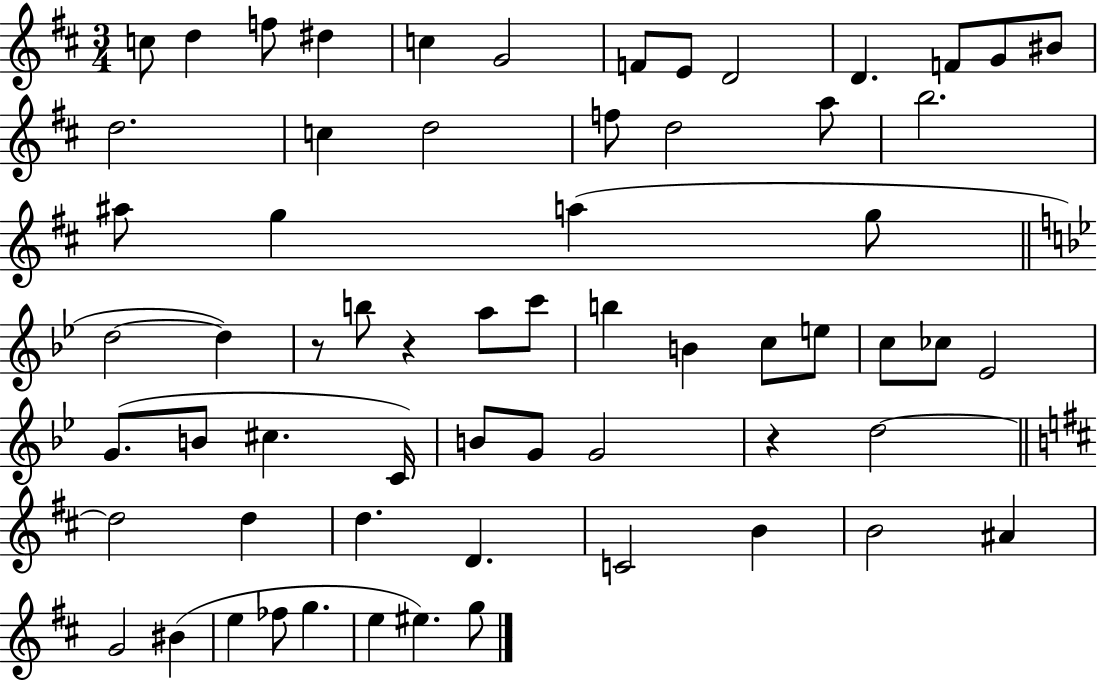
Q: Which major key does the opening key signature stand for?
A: D major